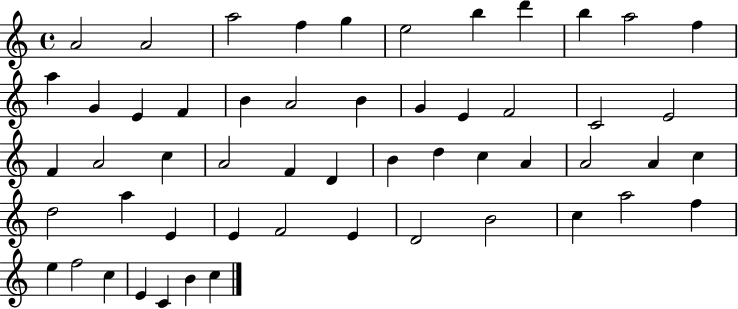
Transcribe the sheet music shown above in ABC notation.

X:1
T:
M:C
L:1/8
K:C
A4 A4 | a4 f2 g2 | e4 b2 d'2 | b2 a4 f2 |
a2 G2 E2 F2 | B2 A4 B2 | G2 E2 F4 | C4 E4 |
F2 A4 c2 | A4 F2 D2 | B2 d2 c2 A2 | A4 A2 c2 |
d4 a2 E2 | E2 F4 E2 | D4 B4 | c2 a4 f2 |
e2 f4 c2 | E2 C2 B2 c2 |]